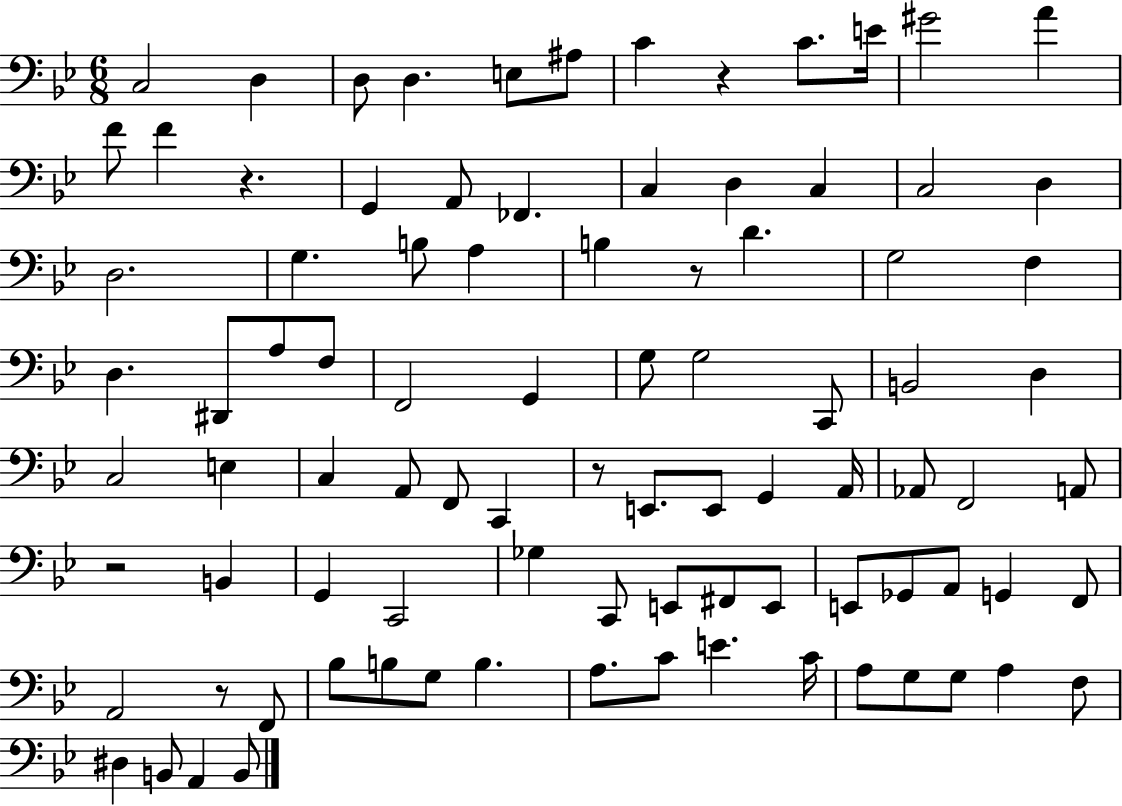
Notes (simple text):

C3/h D3/q D3/e D3/q. E3/e A#3/e C4/q R/q C4/e. E4/s G#4/h A4/q F4/e F4/q R/q. G2/q A2/e Fb2/q. C3/q D3/q C3/q C3/h D3/q D3/h. G3/q. B3/e A3/q B3/q R/e D4/q. G3/h F3/q D3/q. D#2/e A3/e F3/e F2/h G2/q G3/e G3/h C2/e B2/h D3/q C3/h E3/q C3/q A2/e F2/e C2/q R/e E2/e. E2/e G2/q A2/s Ab2/e F2/h A2/e R/h B2/q G2/q C2/h Gb3/q C2/e E2/e F#2/e E2/e E2/e Gb2/e A2/e G2/q F2/e A2/h R/e F2/e Bb3/e B3/e G3/e B3/q. A3/e. C4/e E4/q. C4/s A3/e G3/e G3/e A3/q F3/e D#3/q B2/e A2/q B2/e